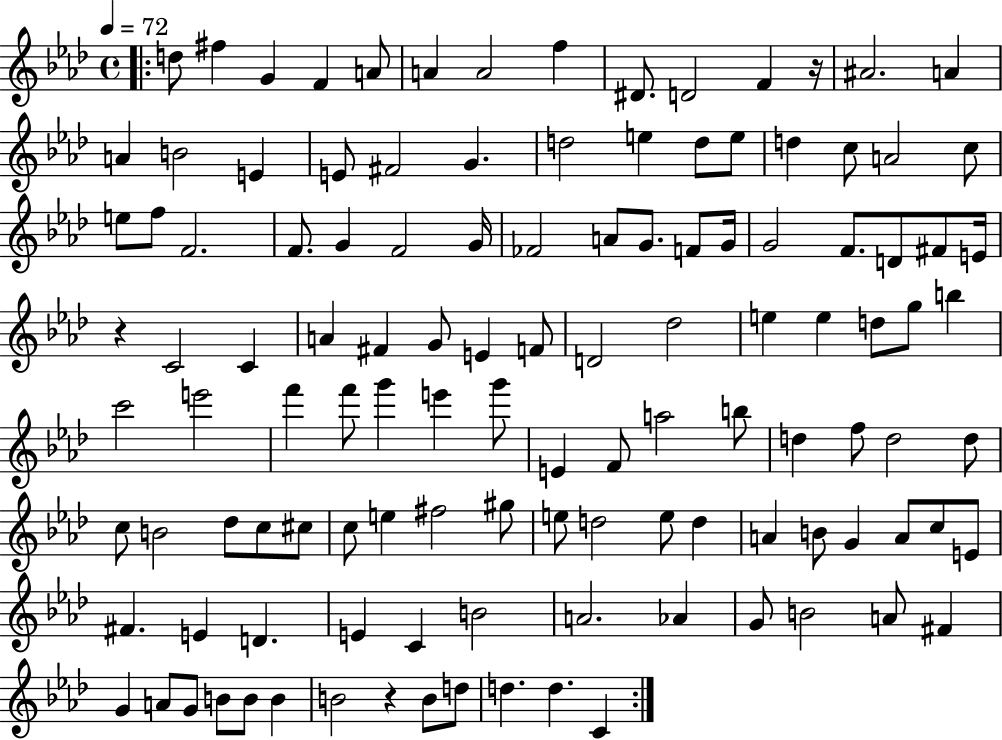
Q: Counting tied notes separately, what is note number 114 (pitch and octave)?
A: D5